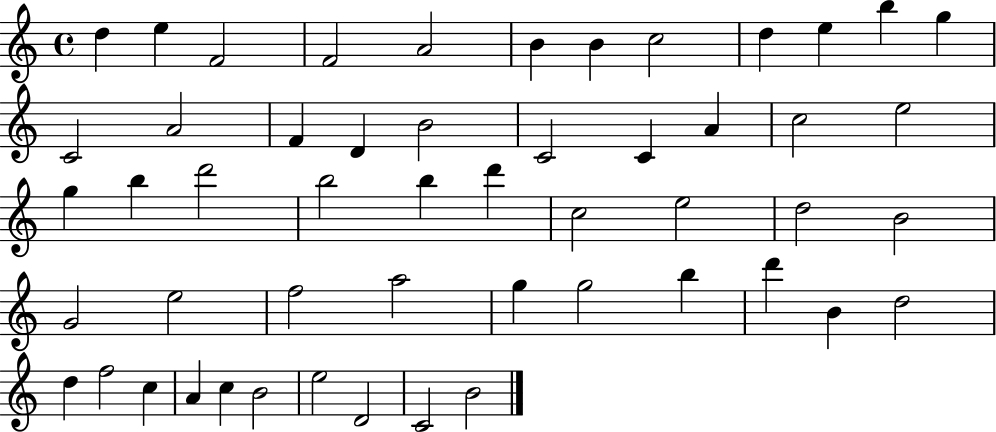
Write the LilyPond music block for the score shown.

{
  \clef treble
  \time 4/4
  \defaultTimeSignature
  \key c \major
  d''4 e''4 f'2 | f'2 a'2 | b'4 b'4 c''2 | d''4 e''4 b''4 g''4 | \break c'2 a'2 | f'4 d'4 b'2 | c'2 c'4 a'4 | c''2 e''2 | \break g''4 b''4 d'''2 | b''2 b''4 d'''4 | c''2 e''2 | d''2 b'2 | \break g'2 e''2 | f''2 a''2 | g''4 g''2 b''4 | d'''4 b'4 d''2 | \break d''4 f''2 c''4 | a'4 c''4 b'2 | e''2 d'2 | c'2 b'2 | \break \bar "|."
}